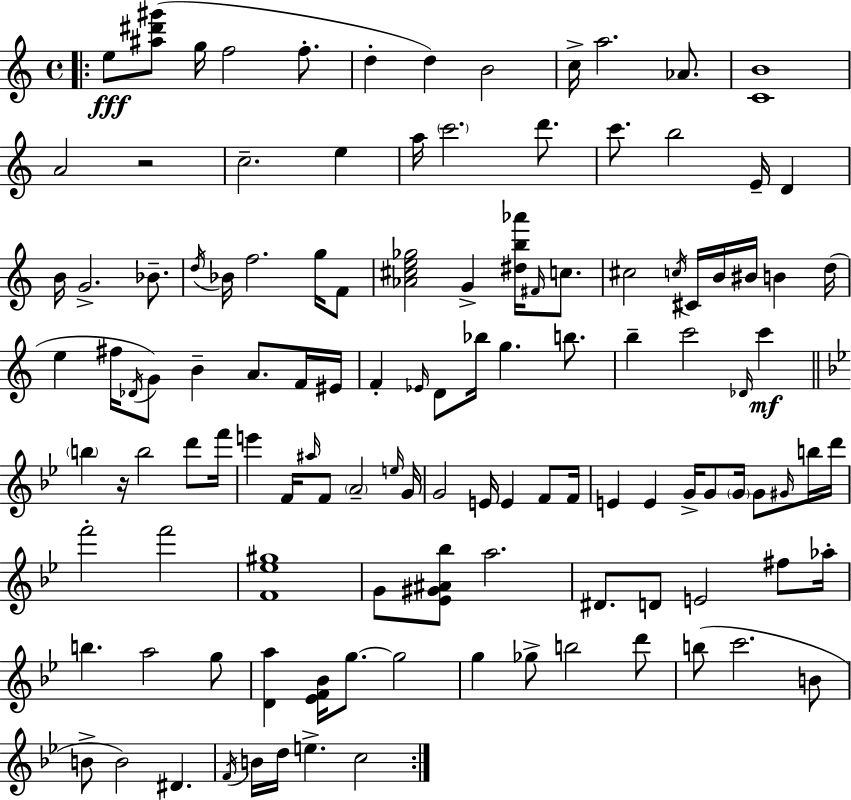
X:1
T:
M:C
L:1/8
K:C
|: !fff!e ([^a^d'^g'] =g/2 f4 .f3/2 | .d2 d2) B4 | !accent!c/2 a6 _A3/2 | [CB]8 |
A4 z4 | !tenuto!c6 e2 | a/2 c'6 d'3/2 | c'3/2 b4 !tenuto!E/2 D2 |
B/2 !accent!G6 !tenuto!_B3/2 | {/d/2} _B/2 f6 g/2 F | [_A^ce_g]4 !accent!=G2 [^db_a']/2 {^F/2} =c3/2 | ^c4 {/=c/2} ^C/2 B/2 ^B/2 =B2 (d/2 |
e2 ^f/2 {/_D/2} G) !tenuto!B2 A3/2 =F/2 ^E/2 | .F2 {_E/2} D _b/2 g3 =b3/2 | !tenuto!b2 c'4 {_D/2} !mf!c'2 ||
K:Gm
=b2 z/2 =b4 d' f'/2 | =e'2 F/2 {^a/2} F !tenuto!=A4 {=e/2} G/2 | G4 =E/2 =E2 F F/2 | =E2 =E2 !accent!G/2 G G/2 G {^G/2} =b/2 d'/2 |
.f'4 f'4 | [Fe^g]8 | G [E^G^Ab] =a6 | ^D3/2 =D =E4 ^f ._a/2 |
=b3 a4 g | [Da]2 [EFB]/2 g3/2- g4 | g2 !accent!_g =b4 d' | (=b c'6 =B |
!accent!=B =B4) ^D3 | {/F/2} =B/2 d/2 !accent!=e3 c4 :|